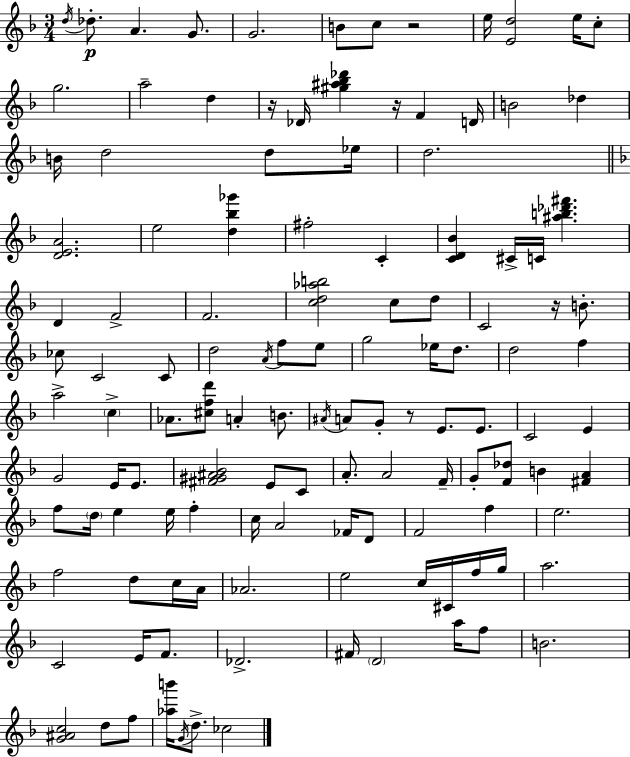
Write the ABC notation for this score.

X:1
T:
M:3/4
L:1/8
K:F
{/d/2} !p!._d3/2 A3 G3/2 | G6 | =B c z4 | e/2 [Ed]4 e/2 .c |
g6 | !tenuto!a4 d2 | z/2 _D/2 [^g^ab_d']2 z/2 F2 =D/2 | =B4 _d2 |
=B/2 d4 d _e/2 | d6 ||
K:F
[DEA]6 | e4 [db_g']2 | .^f4 .C2 | [CDB]2 !accent!^C/2 =C/2 [^a=b_d'^f']3 |
D2 !accent!F4 | F6 | [cd_a=b]4 c d | C4 z/2 .=B3/2 |
_c =C4 =C | d4 {/A/2} f e | g4 _e/2 d3/2 | d4 f2 |
!accent!a4 !accent!c2 | _A3/2 [^cfd'] .=A2 =B3/2 | {/^A/2} =A .G z E3/2 E3/2 | C4 E2 |
G4 E/2 E3/2 | [^F^G^AB]4 E C | .A3/2 A4 !tenuto!F/2 | .G [F_d] =B2 [^FA]2 |
f d/2 e2 e/2 .f2 | c/2 A4 _F/2 D | F4 f2 | e6 |
f4 d c/2 A/2 | _A6 | e4 c/2 ^C/2 f/2 g/2 | a6 |
C4 E/2 F3/2 | !accent!_D6 | ^F/2 D4 a/2 =f | =B6 |
[G^Ac]4 d f | [_a=b']/2 {/G/2} !accent!d3/2 _c4 |]